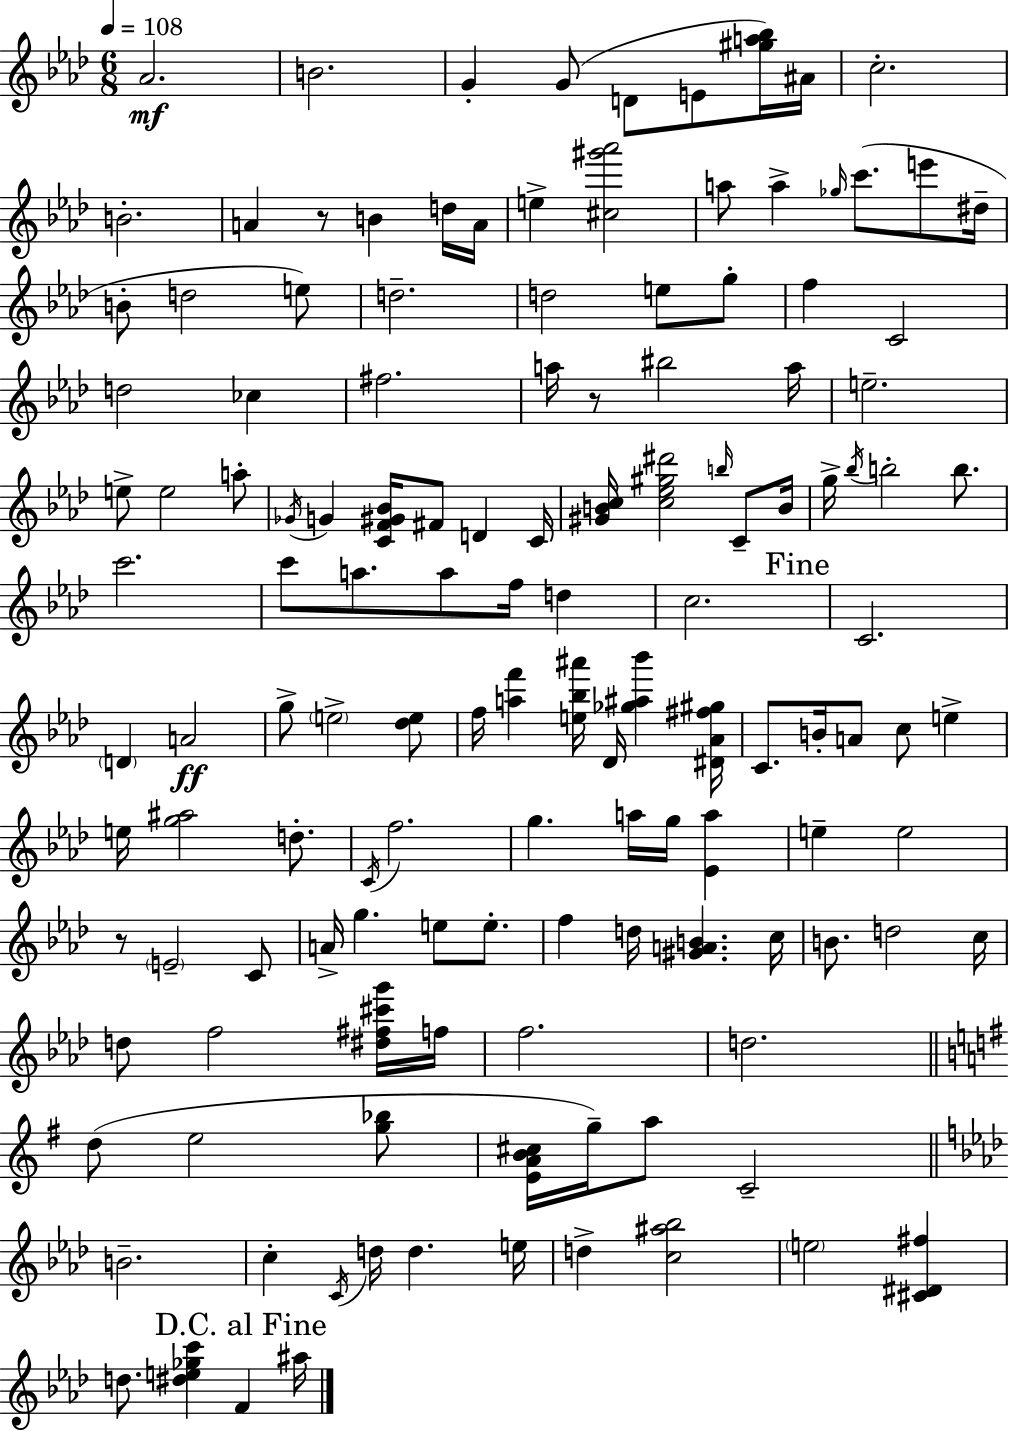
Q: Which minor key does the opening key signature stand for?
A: F minor